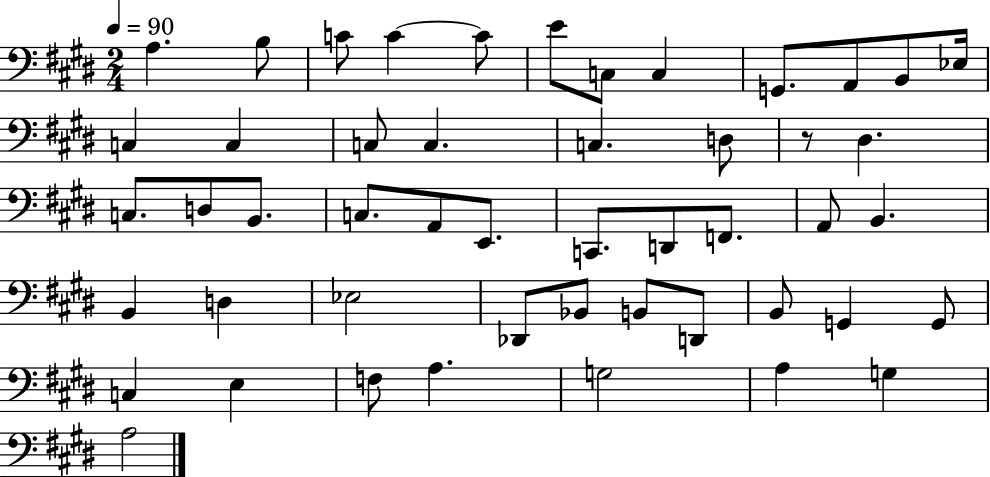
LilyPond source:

{
  \clef bass
  \numericTimeSignature
  \time 2/4
  \key e \major
  \tempo 4 = 90
  a4. b8 | c'8 c'4~ c'8 | e'8 c8 c4 | g,8. a,8 b,8 ees16 | \break c4 c4 | c8 c4. | c4. d8 | r8 dis4. | \break c8. d8 b,8. | c8. a,8 e,8. | c,8. d,8 f,8. | a,8 b,4. | \break b,4 d4 | ees2 | des,8 bes,8 b,8 d,8 | b,8 g,4 g,8 | \break c4 e4 | f8 a4. | g2 | a4 g4 | \break a2 | \bar "|."
}